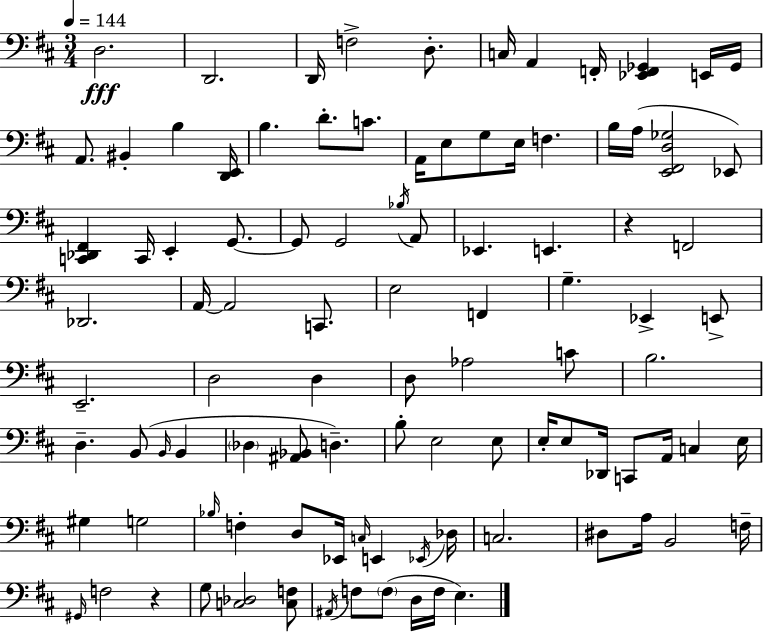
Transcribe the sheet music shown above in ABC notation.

X:1
T:
M:3/4
L:1/8
Q:1/4=144
K:D clef=bass
!fff!D,6 | D,,6 | D,,/2 !accent!=F,4 .D,3/2 | =C,/2 A,,2 .=F,,/2 [_E,,=F,,_G,,]2 =E,,/2 _G,,/2 |
A,,3/2 .^B,,2 =B,2 [D,,E,,]/2 | B,3 .D3/2 =C3/2 | A,,/2 E, G, E,/2 =F,3 | B,/2 (A,/2 [E,,F,,D,_G,]4 _E,,) |
[=C,,_D,,F,,]2 =C,,/2 .E,,2 G,,3/2- | G,, G,,4 {/_B,/2} A,, | _E,,3 =E,,3 | z2 =F,,4 |
_D,,6 | A,,/2- A,,4 =C,,3/2 | E,4 =F,,2 | !tenuto!G,3 !accent!_E,,2 !accent!=E,, |
!tenuto!E,,6 | D,4 D,2 | D, _A,4 =C | B,6 |
!tenuto!D,3 (B,, {B,,/2} B,,2 | _D,2 [^A,,_B,,] !tenuto!=D,3) | .B, E,4 E, | .E,/2 E, _D,,/2 =C,, A,,/2 =C,2 E,/2 |
^G,2 =G,4 | {_B,/2} .=F,2 D, _E,,/2 {=C,/2} =E,,2 {/_E,,/2} _D,/2 | =C,6 | ^D, A,/2 B,,4 !tenuto!=F,/2 |
{^G,,/2} =F,4 z2 | G, [=C,_D,]4 [=C,=F,] | {/^A,,/2} =F, (=F, D,/2 =F,/2 E,3) |]